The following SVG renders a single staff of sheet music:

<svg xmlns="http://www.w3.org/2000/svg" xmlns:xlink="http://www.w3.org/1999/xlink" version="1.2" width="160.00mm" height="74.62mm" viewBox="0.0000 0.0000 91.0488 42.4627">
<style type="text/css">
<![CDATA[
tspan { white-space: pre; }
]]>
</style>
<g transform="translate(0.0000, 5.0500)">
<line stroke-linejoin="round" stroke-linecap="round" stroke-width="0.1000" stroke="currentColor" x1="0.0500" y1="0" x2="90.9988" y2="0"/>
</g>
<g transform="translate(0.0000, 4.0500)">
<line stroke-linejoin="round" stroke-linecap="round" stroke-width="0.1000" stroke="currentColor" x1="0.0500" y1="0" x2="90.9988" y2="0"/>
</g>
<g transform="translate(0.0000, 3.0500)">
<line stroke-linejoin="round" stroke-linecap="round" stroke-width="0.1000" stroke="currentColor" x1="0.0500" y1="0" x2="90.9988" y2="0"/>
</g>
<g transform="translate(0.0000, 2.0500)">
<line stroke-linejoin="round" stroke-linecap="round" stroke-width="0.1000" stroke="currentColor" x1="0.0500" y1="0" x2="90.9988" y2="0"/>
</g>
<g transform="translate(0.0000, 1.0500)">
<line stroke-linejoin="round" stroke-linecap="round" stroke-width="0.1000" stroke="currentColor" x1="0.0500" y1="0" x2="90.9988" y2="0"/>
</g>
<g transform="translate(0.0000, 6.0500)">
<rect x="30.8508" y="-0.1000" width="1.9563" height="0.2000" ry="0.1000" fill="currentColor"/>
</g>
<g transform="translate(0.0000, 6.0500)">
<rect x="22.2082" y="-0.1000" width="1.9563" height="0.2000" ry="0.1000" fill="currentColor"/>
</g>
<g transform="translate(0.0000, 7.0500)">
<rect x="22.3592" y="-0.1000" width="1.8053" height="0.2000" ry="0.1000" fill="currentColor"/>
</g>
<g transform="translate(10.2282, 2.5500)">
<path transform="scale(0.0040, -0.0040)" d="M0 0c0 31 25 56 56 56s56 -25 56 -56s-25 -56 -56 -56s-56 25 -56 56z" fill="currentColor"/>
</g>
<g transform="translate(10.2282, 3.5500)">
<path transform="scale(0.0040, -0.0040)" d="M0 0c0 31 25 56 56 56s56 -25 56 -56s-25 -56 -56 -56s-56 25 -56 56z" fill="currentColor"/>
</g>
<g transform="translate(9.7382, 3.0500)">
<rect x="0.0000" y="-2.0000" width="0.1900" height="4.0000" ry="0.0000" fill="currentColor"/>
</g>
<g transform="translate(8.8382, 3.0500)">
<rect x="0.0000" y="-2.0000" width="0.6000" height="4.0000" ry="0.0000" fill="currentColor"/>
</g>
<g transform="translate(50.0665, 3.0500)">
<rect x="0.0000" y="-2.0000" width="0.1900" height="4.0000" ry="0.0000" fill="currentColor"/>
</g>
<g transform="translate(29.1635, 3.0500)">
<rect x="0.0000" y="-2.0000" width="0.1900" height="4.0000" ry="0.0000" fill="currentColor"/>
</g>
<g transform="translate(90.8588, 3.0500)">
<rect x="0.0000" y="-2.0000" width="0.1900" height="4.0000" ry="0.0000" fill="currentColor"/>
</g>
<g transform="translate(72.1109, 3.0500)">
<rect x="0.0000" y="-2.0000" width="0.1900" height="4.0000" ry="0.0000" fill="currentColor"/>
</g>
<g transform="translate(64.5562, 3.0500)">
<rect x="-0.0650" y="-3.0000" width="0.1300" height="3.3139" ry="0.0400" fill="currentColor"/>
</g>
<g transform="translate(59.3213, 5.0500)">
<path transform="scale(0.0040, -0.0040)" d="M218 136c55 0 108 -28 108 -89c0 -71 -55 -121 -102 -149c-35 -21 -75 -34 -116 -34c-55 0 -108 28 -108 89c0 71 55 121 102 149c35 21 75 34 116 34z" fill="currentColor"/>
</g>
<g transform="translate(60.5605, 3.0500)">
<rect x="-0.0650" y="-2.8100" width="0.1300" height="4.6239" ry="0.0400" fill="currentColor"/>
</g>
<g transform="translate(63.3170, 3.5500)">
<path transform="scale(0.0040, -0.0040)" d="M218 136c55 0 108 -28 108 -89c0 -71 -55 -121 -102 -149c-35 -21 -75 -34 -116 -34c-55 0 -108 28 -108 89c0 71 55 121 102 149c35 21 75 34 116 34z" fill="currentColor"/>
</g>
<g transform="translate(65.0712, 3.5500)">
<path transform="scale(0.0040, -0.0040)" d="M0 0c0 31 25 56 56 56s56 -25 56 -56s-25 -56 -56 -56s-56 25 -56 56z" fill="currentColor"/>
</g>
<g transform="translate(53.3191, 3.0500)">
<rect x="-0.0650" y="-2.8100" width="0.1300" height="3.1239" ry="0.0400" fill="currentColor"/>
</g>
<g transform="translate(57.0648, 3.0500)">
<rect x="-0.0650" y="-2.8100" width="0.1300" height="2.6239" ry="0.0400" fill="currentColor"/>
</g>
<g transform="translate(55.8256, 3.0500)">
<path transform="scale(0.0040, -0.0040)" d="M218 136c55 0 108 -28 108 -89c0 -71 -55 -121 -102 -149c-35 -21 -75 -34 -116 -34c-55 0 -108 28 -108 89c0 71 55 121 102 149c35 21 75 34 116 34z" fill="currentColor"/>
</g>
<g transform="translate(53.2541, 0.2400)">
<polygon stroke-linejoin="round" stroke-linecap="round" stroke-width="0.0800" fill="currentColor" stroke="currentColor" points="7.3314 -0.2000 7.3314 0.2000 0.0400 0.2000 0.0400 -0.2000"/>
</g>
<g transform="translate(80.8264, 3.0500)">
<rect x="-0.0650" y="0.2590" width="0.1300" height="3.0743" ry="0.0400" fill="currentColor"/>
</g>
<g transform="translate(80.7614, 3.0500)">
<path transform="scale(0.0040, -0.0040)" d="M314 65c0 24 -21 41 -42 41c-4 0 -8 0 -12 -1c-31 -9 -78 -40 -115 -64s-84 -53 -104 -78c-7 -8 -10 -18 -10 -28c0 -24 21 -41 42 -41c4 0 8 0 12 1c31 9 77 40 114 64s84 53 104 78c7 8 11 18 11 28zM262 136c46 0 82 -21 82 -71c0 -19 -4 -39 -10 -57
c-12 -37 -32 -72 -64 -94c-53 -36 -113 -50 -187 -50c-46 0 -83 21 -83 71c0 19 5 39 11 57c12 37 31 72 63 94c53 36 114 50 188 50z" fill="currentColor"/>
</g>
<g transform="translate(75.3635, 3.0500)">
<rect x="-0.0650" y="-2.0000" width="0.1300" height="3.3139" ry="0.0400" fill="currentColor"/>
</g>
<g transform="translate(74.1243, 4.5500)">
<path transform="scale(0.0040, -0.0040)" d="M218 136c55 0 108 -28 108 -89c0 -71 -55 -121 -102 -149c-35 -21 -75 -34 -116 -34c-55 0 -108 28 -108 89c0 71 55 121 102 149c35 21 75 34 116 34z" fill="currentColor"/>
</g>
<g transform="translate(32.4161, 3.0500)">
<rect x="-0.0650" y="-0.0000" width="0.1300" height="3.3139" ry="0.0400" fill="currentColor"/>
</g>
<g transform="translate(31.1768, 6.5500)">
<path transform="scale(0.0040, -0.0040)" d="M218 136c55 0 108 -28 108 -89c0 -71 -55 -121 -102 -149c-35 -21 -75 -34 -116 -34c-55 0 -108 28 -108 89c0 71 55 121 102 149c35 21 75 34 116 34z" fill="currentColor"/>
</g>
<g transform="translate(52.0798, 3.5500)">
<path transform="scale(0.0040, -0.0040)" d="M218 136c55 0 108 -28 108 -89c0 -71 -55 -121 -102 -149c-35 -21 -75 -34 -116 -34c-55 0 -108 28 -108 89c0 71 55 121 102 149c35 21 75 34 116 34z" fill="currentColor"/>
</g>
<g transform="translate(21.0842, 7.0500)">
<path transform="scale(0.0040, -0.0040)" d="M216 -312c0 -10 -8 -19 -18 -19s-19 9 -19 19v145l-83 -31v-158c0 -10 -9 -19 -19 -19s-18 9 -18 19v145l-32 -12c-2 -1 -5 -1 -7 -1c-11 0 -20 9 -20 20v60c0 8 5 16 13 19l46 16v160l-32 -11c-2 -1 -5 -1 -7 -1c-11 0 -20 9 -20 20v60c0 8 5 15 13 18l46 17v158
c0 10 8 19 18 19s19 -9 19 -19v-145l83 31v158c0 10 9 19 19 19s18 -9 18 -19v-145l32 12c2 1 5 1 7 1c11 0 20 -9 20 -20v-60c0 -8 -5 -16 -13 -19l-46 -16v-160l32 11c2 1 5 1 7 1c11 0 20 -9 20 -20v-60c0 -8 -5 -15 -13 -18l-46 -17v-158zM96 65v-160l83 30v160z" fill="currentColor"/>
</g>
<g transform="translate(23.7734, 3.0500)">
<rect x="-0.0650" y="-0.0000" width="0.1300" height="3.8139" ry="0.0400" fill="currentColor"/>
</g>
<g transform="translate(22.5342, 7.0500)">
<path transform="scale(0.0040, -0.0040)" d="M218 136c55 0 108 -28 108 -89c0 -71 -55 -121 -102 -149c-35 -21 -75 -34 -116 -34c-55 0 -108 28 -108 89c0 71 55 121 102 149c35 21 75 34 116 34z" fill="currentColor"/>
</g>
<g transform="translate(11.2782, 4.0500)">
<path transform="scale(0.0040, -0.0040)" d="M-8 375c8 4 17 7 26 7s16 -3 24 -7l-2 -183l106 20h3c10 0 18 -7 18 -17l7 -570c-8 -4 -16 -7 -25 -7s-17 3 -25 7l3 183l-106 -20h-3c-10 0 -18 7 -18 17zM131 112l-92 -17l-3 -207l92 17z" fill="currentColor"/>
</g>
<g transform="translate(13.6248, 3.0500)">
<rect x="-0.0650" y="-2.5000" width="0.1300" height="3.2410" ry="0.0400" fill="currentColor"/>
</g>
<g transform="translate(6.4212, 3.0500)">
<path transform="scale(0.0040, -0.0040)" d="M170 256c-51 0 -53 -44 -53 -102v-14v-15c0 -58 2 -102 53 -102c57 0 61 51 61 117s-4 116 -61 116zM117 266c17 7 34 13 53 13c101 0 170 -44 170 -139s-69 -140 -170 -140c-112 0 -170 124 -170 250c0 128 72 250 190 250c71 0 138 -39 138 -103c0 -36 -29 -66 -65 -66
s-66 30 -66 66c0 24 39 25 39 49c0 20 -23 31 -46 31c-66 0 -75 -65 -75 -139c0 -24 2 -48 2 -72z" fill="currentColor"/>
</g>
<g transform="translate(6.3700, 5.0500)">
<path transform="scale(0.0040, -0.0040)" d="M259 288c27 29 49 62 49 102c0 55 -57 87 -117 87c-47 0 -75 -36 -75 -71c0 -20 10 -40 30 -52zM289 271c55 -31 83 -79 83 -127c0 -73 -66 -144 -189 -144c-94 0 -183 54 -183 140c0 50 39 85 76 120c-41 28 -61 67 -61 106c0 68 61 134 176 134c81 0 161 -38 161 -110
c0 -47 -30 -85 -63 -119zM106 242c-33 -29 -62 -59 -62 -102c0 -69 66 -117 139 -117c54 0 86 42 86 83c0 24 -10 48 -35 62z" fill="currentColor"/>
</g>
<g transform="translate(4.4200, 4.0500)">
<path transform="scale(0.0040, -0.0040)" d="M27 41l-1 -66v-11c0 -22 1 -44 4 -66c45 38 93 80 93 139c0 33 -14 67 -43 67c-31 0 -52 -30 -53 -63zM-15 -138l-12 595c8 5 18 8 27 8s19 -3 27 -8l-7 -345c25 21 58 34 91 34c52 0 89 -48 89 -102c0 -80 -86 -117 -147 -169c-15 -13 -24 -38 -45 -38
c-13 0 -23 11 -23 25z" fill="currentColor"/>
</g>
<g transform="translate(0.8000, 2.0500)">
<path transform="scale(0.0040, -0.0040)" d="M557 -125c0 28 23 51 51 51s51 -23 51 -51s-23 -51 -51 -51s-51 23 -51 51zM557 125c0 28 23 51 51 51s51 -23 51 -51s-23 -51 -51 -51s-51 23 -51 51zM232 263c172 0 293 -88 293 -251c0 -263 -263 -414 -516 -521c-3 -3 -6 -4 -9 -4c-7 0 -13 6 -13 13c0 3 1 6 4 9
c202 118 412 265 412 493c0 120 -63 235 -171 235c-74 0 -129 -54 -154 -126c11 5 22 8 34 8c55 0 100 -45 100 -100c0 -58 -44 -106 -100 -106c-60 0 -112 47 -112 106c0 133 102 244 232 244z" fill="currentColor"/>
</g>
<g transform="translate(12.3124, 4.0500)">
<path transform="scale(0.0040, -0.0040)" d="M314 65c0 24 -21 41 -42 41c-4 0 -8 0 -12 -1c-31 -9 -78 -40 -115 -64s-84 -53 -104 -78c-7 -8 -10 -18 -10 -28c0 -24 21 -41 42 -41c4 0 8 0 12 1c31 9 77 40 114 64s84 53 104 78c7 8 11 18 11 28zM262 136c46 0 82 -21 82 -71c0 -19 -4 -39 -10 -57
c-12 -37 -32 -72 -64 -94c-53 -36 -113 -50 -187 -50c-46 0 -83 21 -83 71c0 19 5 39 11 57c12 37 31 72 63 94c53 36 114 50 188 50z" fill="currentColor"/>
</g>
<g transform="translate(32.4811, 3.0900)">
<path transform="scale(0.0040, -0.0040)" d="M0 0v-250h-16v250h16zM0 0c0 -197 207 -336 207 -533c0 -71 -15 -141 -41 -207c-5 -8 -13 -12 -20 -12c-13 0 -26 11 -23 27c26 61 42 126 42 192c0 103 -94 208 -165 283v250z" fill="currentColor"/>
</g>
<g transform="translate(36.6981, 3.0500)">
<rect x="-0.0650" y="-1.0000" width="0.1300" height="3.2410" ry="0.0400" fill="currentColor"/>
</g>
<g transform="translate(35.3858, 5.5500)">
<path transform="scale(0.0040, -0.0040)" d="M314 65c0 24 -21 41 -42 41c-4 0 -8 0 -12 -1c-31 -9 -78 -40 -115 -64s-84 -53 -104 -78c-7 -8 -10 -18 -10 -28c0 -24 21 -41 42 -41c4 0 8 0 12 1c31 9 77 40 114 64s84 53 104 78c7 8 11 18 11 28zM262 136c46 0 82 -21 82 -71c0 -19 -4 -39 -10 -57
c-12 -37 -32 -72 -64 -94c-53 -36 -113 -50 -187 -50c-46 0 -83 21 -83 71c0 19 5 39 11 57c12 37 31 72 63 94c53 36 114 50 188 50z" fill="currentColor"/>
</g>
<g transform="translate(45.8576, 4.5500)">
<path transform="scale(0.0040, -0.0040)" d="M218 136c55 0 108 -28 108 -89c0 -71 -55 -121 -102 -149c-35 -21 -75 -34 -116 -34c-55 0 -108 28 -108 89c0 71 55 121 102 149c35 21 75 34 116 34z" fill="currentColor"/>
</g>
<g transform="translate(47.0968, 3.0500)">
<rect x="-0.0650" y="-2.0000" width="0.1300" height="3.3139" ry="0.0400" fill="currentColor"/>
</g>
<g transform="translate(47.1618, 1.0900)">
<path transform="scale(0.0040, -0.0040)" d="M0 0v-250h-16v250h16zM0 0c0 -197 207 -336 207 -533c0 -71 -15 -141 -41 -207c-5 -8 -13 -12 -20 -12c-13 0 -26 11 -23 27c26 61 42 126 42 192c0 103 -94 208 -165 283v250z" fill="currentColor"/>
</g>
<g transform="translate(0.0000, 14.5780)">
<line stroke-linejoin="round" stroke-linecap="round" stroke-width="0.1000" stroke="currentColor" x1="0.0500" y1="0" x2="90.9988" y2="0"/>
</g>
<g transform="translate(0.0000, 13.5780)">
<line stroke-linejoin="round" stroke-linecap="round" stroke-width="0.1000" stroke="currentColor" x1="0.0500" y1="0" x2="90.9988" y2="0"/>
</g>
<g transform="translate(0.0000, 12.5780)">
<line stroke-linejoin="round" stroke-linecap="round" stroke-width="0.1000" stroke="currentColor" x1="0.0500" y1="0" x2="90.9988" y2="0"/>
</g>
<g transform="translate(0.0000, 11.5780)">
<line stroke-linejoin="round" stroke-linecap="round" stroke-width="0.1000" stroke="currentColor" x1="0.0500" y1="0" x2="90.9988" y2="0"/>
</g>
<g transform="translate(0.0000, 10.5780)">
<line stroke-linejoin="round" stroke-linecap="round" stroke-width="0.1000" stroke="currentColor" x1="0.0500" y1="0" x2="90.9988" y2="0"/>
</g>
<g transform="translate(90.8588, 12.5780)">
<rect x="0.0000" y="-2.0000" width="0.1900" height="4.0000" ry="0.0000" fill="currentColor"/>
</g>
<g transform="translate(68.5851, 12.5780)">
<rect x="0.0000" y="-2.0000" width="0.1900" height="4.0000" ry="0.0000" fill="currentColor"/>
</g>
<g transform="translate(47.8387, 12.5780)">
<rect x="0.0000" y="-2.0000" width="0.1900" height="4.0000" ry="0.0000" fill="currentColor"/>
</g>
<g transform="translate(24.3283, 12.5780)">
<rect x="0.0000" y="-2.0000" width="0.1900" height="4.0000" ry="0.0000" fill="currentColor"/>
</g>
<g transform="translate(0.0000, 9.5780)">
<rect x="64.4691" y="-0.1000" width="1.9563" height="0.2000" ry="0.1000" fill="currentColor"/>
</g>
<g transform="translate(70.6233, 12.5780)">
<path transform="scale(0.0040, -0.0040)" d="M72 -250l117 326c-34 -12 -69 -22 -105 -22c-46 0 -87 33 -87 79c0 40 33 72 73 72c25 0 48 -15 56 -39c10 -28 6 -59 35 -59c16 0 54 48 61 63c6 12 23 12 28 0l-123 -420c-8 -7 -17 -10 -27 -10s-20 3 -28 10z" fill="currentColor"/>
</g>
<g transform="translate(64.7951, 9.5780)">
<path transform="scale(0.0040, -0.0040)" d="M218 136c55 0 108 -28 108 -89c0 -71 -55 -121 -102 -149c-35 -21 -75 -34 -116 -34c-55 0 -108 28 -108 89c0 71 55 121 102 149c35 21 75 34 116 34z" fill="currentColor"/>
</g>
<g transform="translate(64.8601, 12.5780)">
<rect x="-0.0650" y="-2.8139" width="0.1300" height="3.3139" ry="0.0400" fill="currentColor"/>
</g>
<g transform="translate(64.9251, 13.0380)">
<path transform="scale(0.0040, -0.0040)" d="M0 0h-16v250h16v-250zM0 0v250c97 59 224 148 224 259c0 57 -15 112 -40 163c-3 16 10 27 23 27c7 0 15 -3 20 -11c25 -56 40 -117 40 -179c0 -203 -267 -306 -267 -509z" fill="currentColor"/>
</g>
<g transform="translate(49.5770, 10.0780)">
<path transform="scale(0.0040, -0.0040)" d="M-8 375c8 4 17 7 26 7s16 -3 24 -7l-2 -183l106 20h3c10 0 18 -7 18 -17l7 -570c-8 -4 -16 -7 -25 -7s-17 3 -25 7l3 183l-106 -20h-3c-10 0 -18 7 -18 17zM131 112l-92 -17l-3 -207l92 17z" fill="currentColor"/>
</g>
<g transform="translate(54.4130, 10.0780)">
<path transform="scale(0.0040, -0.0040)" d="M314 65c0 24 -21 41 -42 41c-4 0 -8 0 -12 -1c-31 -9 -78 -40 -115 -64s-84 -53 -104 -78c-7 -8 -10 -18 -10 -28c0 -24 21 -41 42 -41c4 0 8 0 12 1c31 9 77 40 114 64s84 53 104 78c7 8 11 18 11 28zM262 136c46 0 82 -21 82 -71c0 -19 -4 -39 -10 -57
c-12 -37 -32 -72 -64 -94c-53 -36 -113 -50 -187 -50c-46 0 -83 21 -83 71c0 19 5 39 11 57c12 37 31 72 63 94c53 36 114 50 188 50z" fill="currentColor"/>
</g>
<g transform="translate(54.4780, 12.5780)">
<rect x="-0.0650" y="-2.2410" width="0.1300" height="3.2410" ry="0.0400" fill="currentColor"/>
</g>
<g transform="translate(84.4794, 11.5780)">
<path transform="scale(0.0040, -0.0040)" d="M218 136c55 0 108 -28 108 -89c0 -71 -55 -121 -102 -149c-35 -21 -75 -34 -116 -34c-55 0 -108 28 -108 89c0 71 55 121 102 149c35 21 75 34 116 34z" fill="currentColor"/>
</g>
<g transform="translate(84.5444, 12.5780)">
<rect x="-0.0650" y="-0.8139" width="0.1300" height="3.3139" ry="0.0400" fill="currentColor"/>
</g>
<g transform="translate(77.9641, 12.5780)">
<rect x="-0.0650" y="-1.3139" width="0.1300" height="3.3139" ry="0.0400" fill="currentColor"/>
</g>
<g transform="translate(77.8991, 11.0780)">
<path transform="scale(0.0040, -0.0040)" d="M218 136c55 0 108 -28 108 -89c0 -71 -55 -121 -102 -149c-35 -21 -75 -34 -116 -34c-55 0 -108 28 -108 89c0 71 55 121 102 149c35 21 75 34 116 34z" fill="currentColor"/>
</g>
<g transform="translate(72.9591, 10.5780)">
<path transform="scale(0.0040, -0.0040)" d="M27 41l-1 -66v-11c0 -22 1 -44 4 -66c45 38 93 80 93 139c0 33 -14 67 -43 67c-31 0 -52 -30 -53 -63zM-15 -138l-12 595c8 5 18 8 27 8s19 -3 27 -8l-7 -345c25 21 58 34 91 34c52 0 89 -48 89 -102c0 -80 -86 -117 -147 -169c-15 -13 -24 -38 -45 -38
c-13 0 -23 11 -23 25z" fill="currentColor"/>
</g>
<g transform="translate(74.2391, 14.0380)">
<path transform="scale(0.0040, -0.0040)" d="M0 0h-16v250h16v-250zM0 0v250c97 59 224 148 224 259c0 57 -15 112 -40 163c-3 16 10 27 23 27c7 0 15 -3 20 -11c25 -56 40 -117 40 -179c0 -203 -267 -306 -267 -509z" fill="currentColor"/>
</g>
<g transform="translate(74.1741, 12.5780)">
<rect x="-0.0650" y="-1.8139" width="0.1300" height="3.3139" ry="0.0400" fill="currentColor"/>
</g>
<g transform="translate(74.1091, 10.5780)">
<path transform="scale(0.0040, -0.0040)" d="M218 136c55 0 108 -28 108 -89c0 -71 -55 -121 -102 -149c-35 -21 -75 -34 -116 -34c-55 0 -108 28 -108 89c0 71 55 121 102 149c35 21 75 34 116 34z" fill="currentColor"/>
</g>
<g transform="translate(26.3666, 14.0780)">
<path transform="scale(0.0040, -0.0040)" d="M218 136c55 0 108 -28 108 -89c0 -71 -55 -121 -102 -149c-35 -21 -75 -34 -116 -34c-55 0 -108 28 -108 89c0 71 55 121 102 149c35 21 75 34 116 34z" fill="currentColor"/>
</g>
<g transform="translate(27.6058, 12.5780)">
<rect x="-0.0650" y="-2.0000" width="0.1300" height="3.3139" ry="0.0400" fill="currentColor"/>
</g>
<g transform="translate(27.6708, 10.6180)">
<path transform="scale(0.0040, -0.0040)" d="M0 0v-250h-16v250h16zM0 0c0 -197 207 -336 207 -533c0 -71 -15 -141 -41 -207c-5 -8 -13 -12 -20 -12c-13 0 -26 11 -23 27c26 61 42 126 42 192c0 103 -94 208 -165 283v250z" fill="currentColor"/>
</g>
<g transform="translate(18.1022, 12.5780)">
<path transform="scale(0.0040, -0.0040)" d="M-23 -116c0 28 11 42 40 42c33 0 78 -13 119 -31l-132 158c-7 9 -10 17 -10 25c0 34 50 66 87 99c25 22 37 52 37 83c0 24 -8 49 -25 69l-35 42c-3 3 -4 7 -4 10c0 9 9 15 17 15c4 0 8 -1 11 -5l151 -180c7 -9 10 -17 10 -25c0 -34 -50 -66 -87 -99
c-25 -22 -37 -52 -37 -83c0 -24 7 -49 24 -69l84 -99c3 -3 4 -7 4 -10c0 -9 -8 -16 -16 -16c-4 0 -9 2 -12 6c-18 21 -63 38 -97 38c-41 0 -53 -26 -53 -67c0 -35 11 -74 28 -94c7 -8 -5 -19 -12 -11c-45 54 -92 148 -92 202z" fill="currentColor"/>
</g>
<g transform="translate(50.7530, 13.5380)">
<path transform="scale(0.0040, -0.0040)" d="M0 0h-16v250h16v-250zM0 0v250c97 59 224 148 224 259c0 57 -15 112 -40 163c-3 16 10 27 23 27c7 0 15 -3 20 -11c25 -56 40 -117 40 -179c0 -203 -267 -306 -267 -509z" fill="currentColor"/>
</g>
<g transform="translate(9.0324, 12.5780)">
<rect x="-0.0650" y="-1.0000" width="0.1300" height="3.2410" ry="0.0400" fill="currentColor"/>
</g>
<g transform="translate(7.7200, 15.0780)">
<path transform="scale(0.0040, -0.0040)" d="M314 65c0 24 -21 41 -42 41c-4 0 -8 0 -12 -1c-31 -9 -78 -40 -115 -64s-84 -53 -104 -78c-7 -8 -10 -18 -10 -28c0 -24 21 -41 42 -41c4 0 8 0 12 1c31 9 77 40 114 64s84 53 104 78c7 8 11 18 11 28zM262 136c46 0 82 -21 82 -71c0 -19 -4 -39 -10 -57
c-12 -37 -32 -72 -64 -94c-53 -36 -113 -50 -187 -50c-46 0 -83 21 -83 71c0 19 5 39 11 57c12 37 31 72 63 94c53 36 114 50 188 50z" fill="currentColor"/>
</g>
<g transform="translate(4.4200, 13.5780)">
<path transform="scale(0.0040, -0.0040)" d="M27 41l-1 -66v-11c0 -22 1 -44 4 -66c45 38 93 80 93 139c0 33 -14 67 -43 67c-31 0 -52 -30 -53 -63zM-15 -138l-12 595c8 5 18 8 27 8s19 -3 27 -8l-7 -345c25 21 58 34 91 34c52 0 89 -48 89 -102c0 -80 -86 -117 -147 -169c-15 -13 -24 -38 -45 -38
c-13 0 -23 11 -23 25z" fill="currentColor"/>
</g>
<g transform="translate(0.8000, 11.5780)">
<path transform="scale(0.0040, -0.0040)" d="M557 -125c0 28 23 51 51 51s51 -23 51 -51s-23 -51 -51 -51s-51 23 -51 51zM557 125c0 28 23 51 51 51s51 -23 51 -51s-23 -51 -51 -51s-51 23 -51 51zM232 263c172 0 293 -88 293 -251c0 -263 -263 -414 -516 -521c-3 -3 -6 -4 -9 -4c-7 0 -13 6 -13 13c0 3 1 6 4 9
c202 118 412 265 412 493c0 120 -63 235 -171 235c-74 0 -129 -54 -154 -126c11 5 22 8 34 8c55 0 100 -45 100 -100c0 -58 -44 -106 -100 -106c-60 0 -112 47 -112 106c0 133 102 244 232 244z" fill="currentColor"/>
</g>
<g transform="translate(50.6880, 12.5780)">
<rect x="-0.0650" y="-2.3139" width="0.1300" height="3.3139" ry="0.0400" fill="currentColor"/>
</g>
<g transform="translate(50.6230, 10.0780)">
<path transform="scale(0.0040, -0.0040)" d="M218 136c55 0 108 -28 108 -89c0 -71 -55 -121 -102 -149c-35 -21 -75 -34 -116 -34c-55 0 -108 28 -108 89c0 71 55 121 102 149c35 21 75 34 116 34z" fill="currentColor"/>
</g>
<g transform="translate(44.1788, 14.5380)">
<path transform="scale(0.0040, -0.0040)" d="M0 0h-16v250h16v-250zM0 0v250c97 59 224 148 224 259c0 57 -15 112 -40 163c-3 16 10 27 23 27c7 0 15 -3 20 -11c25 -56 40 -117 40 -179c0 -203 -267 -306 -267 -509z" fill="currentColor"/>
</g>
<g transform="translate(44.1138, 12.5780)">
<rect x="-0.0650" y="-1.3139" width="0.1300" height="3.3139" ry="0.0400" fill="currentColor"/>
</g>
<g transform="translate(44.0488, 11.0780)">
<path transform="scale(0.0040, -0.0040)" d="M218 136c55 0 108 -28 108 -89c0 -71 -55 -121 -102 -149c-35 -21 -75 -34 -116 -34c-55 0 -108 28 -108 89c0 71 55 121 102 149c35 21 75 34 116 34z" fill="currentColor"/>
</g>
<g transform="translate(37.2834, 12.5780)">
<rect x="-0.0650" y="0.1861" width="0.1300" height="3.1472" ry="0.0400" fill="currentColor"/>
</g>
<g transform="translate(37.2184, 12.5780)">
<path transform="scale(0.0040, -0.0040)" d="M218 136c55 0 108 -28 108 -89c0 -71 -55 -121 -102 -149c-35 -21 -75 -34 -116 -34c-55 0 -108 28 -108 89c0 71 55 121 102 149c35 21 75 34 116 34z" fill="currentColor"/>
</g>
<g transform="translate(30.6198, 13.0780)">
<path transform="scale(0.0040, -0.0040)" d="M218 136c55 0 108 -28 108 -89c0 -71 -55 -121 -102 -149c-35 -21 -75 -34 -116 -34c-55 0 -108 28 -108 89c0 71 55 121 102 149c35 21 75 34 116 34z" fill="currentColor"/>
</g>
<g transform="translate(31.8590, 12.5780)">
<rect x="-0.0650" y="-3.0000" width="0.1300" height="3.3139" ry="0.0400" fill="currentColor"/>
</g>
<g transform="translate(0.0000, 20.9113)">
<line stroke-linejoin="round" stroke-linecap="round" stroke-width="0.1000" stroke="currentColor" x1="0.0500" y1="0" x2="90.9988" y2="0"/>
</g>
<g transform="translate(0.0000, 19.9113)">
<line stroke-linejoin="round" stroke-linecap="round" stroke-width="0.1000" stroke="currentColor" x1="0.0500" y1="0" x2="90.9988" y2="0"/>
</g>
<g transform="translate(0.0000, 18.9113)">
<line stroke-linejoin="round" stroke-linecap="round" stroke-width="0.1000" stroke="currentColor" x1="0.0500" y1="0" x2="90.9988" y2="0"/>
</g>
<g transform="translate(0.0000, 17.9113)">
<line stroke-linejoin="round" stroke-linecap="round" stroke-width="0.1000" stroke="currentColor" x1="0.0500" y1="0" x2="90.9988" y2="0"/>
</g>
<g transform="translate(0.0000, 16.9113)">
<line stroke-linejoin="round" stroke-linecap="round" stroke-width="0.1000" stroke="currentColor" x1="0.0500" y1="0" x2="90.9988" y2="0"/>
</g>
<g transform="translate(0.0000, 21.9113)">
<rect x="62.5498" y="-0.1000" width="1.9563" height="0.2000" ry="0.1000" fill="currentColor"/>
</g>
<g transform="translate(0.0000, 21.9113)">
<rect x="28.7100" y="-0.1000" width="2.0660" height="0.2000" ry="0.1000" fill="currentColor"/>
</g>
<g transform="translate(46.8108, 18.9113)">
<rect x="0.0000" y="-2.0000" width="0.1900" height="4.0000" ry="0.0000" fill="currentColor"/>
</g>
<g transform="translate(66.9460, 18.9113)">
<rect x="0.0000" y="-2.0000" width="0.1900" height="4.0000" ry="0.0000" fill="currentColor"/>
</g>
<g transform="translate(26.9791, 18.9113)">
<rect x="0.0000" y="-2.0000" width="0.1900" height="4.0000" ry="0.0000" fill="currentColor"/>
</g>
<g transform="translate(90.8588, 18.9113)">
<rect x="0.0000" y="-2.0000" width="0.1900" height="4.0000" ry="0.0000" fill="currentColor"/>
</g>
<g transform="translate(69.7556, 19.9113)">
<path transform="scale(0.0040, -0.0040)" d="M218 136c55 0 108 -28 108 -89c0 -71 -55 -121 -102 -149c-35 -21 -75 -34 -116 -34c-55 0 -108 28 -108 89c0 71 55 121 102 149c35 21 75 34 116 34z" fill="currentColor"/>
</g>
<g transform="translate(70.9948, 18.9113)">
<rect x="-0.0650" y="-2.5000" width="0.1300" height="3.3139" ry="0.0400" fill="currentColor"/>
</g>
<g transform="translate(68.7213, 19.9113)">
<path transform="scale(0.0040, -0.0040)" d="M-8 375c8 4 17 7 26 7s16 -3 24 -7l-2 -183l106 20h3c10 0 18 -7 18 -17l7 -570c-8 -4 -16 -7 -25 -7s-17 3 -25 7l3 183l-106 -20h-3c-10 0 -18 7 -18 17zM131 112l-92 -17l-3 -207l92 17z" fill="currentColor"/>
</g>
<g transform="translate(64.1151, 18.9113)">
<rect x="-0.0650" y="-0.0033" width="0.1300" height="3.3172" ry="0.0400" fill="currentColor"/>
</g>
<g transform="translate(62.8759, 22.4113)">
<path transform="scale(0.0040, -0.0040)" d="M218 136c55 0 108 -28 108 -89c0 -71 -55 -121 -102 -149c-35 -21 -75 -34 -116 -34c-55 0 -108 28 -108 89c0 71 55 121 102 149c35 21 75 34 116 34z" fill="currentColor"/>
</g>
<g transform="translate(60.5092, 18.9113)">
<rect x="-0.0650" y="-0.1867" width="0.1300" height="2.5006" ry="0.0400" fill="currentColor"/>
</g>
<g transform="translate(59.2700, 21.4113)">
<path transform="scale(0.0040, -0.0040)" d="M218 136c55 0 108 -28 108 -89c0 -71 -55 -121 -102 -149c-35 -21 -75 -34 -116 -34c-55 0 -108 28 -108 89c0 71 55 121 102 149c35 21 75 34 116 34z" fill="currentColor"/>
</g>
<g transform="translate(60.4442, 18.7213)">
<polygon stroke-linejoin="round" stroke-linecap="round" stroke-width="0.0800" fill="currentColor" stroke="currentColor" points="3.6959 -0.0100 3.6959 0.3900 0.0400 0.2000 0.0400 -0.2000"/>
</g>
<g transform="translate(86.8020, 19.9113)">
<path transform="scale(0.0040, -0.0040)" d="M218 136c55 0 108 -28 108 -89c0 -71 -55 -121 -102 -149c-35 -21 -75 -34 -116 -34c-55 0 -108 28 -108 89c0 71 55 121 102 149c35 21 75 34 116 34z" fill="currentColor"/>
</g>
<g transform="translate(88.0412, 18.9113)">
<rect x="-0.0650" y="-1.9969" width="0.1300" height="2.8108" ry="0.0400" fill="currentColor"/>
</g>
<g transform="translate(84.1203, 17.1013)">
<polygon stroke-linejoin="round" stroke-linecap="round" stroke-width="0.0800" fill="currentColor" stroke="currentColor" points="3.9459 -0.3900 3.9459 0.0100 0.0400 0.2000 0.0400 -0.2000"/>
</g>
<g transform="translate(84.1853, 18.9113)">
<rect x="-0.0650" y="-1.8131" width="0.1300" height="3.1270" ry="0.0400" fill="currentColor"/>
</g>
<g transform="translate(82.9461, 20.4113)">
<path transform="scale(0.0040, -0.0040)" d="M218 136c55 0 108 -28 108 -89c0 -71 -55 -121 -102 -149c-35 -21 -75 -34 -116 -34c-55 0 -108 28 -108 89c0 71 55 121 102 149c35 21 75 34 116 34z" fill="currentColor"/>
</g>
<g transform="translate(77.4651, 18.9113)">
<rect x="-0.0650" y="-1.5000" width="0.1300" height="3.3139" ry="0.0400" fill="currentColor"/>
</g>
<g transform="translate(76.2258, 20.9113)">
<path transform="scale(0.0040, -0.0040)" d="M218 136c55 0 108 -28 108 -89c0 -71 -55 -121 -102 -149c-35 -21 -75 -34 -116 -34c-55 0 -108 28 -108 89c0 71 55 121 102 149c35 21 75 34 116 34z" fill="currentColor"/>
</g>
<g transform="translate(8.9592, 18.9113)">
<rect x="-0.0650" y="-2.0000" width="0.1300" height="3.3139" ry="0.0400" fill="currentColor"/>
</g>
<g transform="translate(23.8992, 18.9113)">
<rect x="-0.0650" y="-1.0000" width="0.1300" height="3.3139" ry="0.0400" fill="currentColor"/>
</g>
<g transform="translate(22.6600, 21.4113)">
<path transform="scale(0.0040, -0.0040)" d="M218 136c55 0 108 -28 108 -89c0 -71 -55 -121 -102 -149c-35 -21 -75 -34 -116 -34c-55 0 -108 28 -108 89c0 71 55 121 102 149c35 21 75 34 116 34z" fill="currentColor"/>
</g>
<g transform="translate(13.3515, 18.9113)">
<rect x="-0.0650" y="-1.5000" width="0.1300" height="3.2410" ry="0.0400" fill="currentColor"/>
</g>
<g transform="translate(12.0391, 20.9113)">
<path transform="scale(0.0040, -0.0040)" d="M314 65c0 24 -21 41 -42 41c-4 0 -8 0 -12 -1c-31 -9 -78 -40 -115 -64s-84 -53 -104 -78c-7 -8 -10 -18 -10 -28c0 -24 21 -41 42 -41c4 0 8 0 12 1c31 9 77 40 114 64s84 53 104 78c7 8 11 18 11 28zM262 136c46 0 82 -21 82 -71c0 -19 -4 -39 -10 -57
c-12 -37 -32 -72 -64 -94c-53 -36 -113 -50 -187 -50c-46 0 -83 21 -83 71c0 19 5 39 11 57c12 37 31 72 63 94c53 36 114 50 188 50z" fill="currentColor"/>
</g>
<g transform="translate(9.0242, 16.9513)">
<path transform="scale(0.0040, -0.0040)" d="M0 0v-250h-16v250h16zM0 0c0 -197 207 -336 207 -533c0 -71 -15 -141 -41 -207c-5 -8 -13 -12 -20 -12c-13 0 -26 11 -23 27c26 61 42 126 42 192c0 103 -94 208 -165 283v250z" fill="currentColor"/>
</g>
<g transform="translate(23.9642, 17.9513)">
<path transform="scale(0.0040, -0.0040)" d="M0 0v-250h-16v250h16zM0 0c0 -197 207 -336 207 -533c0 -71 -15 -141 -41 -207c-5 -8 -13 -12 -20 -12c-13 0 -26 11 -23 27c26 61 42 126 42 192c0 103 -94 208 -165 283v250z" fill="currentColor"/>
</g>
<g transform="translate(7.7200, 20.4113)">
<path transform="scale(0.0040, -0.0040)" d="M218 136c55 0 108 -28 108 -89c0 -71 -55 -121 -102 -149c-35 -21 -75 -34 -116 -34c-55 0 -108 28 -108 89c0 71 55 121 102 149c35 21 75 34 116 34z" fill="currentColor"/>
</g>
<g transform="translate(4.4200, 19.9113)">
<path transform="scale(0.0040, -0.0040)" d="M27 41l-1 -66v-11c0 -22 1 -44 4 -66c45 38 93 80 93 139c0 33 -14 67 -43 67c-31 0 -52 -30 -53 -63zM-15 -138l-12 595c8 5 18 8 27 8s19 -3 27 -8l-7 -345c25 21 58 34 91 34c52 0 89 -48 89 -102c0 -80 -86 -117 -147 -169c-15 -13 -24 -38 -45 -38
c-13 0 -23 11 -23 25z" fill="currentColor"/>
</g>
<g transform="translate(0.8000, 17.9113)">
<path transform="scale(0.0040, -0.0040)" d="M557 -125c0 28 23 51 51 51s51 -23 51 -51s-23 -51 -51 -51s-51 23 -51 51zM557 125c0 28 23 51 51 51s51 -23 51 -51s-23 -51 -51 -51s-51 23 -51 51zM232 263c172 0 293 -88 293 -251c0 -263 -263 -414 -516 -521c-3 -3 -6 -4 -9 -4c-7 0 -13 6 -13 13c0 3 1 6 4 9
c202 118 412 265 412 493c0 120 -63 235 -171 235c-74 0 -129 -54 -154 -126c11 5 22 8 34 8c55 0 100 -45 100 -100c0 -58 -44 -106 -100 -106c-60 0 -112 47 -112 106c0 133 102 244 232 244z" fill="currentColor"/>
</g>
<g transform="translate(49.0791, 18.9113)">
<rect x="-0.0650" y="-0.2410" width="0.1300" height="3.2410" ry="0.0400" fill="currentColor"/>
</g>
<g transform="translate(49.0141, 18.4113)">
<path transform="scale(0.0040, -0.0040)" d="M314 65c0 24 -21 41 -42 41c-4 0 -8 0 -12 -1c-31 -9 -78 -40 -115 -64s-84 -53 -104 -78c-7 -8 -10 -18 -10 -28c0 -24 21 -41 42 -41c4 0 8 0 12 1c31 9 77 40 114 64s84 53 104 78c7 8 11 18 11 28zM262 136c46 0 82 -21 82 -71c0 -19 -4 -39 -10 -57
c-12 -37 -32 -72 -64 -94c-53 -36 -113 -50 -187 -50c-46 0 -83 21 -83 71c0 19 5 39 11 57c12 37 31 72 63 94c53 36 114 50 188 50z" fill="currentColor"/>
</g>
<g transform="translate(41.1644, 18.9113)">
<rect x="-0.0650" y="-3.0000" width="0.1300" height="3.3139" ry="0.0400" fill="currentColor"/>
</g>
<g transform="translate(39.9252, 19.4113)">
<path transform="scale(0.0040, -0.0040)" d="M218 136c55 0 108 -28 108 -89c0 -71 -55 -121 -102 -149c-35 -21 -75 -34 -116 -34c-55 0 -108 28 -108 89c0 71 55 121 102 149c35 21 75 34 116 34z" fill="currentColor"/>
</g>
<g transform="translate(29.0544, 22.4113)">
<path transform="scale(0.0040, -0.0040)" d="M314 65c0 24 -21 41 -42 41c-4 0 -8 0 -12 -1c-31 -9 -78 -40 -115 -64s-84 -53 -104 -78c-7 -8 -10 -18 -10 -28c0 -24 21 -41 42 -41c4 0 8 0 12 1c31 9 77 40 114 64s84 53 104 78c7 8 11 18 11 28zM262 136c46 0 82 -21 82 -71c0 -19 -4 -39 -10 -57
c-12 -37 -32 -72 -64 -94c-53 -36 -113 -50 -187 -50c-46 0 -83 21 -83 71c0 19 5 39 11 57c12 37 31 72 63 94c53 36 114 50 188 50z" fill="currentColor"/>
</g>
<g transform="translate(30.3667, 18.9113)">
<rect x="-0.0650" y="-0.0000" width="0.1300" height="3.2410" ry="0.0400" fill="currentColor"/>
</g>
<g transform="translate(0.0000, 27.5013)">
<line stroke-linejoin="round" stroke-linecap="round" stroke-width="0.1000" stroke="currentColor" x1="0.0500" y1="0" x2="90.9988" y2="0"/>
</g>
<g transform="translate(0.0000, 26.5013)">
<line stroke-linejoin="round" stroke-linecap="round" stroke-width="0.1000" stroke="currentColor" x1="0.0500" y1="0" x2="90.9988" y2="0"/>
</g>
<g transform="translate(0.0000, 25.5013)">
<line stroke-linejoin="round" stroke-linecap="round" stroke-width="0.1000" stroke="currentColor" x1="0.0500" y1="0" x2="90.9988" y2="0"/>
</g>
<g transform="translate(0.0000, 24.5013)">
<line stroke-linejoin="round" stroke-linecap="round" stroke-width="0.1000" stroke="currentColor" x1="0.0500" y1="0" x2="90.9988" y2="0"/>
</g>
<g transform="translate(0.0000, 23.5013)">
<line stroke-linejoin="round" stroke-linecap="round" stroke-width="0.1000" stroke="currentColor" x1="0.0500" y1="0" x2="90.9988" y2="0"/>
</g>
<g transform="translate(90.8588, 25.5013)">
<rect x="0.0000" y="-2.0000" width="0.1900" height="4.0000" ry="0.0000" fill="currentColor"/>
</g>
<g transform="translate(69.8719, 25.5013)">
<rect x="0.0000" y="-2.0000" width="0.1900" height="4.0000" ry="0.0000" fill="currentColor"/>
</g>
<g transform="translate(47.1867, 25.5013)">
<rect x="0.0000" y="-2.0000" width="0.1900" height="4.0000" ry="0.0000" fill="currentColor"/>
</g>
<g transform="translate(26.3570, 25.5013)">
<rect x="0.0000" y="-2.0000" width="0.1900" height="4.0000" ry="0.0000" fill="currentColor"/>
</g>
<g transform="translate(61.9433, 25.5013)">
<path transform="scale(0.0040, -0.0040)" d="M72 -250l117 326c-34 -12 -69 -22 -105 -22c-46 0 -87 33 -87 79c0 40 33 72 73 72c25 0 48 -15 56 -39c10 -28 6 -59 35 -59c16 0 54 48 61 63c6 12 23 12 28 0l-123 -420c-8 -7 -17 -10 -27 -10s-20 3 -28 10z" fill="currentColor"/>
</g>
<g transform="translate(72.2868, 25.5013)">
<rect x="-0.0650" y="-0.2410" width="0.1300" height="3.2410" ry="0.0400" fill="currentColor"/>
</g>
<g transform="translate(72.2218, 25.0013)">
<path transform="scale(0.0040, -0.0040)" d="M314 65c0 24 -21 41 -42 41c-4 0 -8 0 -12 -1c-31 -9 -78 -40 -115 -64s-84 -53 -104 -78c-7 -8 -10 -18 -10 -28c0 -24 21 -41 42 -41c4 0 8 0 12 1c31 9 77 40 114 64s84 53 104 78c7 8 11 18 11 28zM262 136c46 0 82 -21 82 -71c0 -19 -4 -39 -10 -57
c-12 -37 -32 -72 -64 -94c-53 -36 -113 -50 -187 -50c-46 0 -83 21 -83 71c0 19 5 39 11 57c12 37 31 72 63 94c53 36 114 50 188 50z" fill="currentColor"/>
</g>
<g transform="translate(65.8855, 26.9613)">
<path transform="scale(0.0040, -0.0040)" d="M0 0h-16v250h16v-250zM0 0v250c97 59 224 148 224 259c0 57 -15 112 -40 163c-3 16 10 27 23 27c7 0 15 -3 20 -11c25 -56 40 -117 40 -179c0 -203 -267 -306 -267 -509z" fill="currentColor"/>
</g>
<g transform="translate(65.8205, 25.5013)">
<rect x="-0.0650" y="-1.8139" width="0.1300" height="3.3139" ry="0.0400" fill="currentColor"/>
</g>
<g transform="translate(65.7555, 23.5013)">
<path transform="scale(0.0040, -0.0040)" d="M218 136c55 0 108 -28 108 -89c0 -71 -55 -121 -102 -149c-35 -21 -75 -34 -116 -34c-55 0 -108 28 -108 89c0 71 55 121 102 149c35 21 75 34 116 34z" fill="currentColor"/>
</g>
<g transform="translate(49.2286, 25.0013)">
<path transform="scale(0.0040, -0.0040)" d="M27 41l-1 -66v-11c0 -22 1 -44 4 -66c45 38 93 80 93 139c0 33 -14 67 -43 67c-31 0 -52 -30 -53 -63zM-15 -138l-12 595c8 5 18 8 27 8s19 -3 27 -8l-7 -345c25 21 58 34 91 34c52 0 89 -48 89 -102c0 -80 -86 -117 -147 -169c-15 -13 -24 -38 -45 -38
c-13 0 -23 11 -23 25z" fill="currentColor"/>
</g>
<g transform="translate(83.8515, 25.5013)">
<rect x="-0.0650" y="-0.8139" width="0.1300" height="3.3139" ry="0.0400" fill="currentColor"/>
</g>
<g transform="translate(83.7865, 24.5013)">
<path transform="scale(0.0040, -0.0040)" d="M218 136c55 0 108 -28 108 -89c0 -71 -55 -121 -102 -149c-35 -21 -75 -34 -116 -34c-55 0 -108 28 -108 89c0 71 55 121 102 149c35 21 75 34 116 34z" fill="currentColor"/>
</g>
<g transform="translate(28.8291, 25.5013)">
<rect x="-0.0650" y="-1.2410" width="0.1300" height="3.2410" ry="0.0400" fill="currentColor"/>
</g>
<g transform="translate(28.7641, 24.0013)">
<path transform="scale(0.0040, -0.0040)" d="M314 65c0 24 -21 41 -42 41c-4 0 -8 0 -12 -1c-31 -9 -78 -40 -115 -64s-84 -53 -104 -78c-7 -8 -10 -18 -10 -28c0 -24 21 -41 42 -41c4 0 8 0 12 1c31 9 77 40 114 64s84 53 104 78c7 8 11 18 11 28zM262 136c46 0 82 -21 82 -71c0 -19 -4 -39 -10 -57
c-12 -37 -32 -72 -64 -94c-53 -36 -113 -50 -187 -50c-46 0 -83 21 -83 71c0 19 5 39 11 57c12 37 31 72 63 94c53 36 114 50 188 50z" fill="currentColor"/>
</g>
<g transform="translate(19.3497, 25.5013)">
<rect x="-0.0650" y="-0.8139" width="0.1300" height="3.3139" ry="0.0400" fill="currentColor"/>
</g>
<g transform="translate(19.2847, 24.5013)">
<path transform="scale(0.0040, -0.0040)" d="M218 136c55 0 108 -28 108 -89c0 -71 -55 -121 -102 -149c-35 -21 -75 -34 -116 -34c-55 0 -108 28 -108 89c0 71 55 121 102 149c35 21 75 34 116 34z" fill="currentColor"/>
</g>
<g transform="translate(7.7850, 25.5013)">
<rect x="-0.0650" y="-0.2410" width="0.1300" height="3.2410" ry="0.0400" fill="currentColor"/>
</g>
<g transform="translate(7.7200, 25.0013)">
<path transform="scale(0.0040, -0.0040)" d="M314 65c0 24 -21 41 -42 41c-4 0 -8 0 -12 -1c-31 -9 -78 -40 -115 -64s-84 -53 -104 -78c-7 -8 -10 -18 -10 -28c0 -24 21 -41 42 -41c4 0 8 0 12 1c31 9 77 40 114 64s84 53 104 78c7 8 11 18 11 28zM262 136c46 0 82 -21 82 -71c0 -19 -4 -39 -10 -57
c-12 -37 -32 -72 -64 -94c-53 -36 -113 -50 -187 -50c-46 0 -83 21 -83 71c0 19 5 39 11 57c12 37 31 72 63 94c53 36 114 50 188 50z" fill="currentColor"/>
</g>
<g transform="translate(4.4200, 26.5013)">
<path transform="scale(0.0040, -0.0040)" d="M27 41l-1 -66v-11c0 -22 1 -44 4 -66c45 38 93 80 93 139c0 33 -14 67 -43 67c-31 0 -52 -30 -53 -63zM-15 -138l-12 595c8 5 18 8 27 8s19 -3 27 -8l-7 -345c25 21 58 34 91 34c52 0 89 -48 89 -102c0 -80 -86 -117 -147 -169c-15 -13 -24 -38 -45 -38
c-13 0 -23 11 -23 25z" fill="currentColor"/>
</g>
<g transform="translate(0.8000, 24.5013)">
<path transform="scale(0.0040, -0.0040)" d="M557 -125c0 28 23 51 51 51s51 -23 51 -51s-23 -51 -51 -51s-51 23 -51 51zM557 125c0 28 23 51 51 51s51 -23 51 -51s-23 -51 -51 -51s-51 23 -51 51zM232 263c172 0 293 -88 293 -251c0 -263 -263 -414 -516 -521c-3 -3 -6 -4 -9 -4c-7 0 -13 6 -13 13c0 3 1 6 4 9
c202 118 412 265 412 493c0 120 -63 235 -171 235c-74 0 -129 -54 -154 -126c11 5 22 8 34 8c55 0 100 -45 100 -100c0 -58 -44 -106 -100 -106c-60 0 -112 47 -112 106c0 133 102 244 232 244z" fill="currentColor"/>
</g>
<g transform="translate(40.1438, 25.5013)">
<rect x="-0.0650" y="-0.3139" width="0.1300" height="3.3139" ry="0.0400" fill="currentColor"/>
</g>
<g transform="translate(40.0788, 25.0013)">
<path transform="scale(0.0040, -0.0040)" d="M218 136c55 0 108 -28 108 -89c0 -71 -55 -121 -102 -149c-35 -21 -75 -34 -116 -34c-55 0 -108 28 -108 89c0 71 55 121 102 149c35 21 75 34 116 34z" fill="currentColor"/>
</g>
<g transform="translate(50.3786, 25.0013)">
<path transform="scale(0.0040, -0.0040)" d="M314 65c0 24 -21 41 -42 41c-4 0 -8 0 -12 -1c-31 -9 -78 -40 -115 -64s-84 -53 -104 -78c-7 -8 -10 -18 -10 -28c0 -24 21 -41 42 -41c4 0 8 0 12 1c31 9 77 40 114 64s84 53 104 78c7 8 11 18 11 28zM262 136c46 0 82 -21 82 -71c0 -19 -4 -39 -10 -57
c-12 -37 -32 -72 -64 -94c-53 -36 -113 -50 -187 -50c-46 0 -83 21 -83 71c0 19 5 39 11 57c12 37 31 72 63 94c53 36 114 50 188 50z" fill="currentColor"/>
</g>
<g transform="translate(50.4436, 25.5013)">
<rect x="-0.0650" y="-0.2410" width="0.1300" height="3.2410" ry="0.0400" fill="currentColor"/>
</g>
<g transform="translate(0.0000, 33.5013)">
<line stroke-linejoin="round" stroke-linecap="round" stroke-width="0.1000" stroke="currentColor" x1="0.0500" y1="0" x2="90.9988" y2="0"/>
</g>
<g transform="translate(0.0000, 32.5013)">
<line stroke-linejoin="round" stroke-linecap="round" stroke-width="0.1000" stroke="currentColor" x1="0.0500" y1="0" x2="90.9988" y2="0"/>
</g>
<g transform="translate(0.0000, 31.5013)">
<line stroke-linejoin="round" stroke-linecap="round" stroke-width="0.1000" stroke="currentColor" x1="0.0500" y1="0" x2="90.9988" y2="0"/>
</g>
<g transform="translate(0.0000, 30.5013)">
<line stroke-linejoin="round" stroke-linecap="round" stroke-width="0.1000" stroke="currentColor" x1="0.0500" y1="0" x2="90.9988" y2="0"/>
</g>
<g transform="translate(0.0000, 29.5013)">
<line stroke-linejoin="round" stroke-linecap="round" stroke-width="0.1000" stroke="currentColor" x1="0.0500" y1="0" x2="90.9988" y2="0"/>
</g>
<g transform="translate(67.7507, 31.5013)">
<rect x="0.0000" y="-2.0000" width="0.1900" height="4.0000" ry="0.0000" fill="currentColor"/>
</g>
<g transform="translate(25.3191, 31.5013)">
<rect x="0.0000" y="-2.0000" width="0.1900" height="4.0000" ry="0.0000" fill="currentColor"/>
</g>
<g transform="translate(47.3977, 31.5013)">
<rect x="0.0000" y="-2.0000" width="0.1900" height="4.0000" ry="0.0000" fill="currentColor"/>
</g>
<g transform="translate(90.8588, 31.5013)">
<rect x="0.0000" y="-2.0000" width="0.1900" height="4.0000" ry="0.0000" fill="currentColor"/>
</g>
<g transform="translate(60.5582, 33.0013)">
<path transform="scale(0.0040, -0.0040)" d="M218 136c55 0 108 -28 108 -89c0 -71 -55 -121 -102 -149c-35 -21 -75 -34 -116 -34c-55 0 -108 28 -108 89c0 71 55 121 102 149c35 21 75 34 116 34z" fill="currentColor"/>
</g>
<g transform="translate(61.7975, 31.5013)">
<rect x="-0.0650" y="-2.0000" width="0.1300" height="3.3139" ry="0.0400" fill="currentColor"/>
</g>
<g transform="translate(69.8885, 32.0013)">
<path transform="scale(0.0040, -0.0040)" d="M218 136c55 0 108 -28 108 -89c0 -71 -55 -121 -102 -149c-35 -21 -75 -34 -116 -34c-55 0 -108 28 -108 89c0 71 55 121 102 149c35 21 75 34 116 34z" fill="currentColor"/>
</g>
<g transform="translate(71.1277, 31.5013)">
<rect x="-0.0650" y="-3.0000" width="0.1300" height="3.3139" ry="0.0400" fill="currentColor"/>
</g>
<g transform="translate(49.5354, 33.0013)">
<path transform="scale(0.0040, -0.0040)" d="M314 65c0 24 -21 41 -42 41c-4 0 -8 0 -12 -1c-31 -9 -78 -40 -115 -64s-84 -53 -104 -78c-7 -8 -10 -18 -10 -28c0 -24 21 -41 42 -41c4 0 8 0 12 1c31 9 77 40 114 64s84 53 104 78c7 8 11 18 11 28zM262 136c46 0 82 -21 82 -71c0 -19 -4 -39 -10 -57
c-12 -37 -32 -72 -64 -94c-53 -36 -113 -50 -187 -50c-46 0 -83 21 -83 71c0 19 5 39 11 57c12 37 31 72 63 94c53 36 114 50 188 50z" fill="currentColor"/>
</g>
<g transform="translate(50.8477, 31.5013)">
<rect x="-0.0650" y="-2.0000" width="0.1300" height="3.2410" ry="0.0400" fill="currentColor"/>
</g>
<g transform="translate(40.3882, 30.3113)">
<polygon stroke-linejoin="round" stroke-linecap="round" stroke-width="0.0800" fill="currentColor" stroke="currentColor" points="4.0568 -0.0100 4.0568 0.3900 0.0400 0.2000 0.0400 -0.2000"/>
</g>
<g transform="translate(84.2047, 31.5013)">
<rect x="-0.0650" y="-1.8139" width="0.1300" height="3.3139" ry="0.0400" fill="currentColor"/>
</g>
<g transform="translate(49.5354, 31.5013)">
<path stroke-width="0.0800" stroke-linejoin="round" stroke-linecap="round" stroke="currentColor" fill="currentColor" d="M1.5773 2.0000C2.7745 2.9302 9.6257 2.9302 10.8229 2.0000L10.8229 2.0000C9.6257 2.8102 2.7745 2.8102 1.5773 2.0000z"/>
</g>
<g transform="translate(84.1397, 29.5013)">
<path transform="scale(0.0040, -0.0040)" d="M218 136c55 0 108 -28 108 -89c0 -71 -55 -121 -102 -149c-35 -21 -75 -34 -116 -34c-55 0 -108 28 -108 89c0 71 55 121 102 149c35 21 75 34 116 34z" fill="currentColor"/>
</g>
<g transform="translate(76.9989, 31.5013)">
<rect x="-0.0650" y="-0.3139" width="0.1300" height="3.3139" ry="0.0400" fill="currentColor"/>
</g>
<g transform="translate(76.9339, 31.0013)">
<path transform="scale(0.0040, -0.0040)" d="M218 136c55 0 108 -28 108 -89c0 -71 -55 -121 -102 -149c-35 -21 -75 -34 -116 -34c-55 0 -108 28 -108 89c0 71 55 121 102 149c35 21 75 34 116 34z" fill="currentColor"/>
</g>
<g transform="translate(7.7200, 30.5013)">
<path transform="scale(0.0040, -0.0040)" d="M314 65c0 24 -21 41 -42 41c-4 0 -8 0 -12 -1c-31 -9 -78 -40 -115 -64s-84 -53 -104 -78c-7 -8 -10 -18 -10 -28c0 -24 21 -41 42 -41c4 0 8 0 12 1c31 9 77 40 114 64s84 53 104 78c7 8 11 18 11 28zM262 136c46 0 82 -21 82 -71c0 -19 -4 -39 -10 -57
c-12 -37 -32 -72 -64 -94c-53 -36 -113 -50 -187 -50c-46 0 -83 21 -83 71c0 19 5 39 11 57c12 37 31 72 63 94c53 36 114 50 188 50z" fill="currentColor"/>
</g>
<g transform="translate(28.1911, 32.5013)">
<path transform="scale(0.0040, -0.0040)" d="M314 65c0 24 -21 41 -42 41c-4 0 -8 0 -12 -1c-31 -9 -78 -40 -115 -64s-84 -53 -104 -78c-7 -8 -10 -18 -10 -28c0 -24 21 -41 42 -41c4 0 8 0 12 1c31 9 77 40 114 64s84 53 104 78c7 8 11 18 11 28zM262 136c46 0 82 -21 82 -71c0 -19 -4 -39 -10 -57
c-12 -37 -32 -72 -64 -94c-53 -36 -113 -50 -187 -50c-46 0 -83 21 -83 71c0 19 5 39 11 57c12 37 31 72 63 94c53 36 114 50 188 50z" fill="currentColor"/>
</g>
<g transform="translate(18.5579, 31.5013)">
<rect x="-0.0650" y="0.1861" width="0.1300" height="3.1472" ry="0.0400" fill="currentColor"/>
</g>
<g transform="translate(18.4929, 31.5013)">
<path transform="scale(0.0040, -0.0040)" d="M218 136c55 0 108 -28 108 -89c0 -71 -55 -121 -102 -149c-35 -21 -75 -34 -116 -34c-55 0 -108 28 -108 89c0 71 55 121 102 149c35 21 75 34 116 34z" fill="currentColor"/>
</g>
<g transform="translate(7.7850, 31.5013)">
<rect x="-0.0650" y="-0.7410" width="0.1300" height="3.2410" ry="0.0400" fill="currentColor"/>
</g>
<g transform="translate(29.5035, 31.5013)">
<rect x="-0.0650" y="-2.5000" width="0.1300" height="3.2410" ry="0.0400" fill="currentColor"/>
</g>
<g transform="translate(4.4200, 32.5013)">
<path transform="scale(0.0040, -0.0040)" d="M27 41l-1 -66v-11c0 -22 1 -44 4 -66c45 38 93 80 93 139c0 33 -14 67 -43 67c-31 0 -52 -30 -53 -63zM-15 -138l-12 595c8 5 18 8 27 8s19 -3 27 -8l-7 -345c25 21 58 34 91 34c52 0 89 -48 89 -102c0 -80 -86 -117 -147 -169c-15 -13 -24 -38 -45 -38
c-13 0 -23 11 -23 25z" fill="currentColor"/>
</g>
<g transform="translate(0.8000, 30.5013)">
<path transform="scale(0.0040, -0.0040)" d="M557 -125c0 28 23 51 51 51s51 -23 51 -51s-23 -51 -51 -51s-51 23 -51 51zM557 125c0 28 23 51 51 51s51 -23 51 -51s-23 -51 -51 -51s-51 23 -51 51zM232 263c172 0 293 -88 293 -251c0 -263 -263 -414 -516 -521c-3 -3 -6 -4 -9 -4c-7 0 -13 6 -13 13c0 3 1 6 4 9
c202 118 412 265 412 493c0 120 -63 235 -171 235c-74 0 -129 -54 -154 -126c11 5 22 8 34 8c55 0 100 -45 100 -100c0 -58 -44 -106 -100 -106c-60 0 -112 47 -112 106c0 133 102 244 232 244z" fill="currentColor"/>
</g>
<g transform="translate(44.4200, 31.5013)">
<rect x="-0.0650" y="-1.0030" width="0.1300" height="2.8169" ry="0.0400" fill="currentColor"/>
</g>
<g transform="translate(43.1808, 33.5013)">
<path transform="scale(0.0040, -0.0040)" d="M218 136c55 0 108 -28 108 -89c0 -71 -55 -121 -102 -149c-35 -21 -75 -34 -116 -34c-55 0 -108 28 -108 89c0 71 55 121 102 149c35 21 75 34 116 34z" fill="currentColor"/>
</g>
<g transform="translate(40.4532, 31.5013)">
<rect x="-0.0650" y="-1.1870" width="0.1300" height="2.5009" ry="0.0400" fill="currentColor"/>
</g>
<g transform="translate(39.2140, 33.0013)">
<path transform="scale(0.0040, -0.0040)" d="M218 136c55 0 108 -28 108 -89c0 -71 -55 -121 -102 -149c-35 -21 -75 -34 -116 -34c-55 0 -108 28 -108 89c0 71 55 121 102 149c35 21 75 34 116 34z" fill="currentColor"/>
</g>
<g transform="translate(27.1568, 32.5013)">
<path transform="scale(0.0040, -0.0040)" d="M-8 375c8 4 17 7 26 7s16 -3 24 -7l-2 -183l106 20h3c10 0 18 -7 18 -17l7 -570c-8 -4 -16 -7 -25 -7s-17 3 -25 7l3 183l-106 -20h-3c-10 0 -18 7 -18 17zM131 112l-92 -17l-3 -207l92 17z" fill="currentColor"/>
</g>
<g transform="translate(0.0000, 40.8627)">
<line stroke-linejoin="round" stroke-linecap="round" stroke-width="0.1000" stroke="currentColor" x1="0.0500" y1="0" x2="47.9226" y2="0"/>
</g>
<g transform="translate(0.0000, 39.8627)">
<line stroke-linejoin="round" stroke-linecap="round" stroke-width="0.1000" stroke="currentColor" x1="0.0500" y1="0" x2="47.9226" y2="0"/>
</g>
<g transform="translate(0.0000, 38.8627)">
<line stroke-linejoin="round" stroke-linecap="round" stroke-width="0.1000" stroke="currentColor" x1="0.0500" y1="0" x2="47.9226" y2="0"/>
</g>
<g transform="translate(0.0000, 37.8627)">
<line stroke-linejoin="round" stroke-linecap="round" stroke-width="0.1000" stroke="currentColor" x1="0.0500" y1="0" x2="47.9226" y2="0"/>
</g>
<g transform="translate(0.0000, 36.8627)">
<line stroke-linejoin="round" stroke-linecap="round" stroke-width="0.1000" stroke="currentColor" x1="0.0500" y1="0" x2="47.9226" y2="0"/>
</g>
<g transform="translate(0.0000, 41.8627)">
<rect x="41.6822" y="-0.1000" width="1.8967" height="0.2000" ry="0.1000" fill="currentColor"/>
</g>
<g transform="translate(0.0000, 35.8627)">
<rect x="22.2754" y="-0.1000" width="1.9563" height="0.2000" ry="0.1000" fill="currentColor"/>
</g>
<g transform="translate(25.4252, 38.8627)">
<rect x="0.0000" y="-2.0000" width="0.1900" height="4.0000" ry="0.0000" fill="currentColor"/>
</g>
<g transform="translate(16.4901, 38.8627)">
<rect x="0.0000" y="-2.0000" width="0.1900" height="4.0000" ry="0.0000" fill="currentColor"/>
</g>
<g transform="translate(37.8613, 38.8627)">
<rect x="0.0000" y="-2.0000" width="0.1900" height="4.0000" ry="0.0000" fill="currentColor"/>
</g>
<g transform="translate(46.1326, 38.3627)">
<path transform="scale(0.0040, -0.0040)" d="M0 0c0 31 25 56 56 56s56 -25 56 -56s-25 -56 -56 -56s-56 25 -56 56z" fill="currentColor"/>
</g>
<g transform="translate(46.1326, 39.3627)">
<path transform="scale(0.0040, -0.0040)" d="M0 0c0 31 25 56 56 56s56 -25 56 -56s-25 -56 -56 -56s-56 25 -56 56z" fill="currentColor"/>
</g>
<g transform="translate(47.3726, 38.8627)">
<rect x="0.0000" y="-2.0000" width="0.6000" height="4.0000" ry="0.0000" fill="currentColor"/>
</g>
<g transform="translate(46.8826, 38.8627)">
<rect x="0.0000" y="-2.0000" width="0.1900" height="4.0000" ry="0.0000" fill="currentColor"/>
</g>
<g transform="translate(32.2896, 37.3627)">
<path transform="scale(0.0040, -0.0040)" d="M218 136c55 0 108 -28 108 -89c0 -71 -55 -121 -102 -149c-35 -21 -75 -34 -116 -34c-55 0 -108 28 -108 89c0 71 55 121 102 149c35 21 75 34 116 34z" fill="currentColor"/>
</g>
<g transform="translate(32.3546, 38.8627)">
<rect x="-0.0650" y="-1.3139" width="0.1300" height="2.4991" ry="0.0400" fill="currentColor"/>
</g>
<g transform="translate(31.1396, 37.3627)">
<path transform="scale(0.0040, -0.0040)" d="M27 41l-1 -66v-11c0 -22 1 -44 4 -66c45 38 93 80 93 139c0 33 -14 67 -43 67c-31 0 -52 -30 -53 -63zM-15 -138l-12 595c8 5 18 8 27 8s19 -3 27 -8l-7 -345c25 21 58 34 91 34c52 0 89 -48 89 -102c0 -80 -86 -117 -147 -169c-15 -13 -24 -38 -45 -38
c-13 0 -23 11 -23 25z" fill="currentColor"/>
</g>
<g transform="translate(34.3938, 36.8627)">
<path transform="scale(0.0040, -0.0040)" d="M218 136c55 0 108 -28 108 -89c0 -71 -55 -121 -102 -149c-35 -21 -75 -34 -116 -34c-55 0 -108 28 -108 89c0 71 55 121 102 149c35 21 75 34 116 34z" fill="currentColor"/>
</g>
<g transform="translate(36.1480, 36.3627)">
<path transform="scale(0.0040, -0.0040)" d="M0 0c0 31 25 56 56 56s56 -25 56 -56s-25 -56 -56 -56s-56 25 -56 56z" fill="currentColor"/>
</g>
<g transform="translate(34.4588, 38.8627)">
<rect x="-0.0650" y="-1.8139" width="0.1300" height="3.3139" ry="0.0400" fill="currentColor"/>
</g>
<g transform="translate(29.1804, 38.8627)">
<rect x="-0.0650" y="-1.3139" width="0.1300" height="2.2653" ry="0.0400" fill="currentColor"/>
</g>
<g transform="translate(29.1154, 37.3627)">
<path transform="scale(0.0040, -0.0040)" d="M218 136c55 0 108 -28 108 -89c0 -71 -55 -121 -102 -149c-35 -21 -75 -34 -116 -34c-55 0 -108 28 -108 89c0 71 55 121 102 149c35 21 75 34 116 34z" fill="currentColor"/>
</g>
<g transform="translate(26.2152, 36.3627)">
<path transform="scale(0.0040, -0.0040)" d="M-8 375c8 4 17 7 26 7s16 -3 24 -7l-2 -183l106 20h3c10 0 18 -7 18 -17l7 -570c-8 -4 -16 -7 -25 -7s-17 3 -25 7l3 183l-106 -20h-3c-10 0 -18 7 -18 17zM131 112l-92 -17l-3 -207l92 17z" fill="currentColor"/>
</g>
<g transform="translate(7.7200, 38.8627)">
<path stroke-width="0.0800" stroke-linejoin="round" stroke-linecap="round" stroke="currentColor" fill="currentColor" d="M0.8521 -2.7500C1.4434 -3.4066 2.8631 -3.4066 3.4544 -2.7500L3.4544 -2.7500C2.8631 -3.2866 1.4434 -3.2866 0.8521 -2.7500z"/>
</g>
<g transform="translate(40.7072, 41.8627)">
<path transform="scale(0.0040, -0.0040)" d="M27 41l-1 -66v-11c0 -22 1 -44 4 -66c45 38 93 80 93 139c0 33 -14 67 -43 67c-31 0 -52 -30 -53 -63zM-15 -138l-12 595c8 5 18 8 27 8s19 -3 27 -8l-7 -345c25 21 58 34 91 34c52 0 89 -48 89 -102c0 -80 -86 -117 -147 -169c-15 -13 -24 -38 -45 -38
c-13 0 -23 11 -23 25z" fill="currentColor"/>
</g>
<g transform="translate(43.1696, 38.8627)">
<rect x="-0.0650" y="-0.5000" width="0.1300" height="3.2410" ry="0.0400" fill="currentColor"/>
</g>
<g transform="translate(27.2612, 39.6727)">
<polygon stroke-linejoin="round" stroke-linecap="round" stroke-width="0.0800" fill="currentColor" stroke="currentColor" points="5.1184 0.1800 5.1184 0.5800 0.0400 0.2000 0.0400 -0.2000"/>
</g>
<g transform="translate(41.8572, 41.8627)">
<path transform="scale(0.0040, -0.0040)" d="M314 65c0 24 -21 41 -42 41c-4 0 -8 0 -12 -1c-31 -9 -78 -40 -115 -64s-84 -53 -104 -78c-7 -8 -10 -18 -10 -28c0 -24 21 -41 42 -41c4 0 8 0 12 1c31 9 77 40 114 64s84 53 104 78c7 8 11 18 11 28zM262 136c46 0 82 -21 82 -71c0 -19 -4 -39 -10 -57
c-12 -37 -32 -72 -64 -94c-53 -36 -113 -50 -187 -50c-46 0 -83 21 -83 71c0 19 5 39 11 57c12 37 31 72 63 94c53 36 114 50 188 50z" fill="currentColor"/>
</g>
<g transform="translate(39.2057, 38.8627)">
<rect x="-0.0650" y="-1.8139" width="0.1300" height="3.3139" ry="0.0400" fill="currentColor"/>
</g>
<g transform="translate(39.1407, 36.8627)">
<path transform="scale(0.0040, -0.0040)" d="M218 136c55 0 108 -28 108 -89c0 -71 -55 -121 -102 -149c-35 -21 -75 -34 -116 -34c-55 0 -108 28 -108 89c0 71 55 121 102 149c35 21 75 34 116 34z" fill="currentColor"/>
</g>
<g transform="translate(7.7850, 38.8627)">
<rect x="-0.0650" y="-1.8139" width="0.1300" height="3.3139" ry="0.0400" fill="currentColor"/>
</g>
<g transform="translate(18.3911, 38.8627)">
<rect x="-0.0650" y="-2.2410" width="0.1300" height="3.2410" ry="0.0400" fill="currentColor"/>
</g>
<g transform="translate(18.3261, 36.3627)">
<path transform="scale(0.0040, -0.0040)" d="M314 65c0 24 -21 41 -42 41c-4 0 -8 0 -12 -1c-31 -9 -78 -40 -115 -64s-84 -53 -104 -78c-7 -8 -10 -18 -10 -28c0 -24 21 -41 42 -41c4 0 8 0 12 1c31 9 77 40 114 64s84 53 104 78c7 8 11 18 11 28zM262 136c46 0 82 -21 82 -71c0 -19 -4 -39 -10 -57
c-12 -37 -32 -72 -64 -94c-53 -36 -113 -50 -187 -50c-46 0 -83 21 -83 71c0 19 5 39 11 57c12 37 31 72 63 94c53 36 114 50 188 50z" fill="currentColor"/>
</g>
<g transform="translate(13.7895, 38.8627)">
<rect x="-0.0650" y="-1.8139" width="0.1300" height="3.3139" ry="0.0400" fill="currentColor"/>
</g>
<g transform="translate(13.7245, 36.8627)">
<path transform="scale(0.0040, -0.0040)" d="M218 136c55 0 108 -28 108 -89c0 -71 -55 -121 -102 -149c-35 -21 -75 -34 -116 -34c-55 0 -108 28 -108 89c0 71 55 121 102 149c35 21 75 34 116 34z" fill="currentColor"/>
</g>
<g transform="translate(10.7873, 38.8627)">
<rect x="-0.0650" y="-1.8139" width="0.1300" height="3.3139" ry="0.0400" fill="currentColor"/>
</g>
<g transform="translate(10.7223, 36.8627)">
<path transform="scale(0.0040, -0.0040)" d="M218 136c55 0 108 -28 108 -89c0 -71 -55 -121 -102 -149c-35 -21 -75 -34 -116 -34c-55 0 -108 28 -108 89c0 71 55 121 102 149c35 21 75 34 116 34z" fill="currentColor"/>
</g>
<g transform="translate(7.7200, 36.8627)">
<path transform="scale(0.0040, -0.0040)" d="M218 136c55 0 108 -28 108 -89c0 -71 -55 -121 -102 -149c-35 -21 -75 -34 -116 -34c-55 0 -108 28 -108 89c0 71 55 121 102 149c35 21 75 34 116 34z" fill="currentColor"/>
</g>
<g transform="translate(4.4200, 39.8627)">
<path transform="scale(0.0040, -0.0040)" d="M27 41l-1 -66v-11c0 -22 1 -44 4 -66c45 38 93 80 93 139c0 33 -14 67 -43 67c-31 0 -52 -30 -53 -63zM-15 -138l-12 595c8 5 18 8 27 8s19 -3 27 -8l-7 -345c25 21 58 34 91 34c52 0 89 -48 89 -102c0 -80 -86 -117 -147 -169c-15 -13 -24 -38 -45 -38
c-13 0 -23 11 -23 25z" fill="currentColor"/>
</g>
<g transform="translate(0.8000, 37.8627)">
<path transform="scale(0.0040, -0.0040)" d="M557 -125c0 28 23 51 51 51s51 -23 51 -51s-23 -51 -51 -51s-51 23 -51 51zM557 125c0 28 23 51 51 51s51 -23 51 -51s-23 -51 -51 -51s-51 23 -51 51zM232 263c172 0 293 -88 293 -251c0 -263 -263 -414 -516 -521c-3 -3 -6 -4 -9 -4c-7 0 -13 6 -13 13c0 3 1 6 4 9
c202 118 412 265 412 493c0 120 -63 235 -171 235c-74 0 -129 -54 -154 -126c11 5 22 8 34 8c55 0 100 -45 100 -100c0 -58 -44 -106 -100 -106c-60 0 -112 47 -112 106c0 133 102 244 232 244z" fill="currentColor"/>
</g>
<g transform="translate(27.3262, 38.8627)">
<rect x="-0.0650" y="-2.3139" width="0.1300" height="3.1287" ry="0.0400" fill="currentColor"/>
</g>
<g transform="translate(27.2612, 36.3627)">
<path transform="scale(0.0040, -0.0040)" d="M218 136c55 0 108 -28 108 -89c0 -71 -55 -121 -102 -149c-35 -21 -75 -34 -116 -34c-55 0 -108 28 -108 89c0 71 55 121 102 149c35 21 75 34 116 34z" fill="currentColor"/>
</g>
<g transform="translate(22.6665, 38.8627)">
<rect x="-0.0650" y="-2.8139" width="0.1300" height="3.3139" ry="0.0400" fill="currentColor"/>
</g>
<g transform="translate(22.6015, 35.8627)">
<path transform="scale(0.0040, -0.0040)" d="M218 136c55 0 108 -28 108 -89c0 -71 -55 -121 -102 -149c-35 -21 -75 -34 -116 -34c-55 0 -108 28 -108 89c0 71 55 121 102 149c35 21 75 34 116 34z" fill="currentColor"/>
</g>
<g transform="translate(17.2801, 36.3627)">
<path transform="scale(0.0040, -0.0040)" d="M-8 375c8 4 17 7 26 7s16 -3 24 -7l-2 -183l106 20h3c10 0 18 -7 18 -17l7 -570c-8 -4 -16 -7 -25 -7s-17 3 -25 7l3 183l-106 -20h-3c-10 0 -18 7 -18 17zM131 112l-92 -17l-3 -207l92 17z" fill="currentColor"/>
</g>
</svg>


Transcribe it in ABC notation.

X:1
T:
M:6/8
L:1/8
K:F clef=bass
|: =B,,4 ^C,,2 | D,, F,,4 A,, | C, D, G,, C,3 | A,,2 D,4 |
F,,4 z2 | A,, C,2 D,2 G, | =B, =B,4 C | z _A, G,2 F,2 |
A,, G,,4 F,, | D,,4 C,2 | E,4 F,, D,, | =B,,2 G,,2 A,, =B,, |
E,4 F,2 | G,4 E,2 | _E,4 z A, | E,4 F,2 |
F,4 D,2 | =B,,4 A,, G,, | A,,4- A,,2 | C,2 E,2 A,2 |
A,2- A,2 A,2 | =B,4 C2 | =B, G, _G, A,3 | A,2 _E,,4 :|